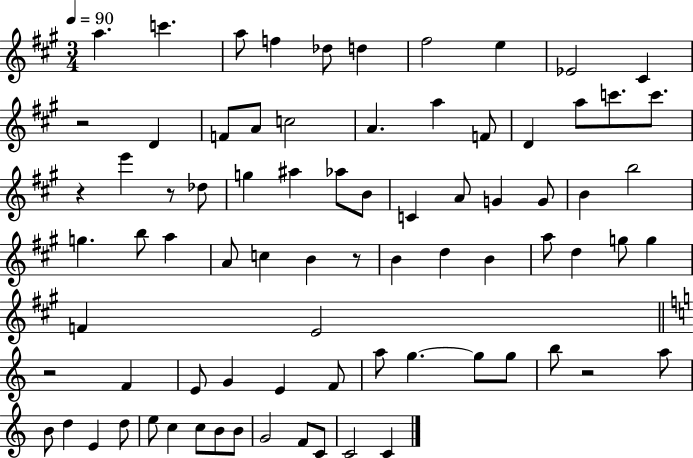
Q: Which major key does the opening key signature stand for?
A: A major